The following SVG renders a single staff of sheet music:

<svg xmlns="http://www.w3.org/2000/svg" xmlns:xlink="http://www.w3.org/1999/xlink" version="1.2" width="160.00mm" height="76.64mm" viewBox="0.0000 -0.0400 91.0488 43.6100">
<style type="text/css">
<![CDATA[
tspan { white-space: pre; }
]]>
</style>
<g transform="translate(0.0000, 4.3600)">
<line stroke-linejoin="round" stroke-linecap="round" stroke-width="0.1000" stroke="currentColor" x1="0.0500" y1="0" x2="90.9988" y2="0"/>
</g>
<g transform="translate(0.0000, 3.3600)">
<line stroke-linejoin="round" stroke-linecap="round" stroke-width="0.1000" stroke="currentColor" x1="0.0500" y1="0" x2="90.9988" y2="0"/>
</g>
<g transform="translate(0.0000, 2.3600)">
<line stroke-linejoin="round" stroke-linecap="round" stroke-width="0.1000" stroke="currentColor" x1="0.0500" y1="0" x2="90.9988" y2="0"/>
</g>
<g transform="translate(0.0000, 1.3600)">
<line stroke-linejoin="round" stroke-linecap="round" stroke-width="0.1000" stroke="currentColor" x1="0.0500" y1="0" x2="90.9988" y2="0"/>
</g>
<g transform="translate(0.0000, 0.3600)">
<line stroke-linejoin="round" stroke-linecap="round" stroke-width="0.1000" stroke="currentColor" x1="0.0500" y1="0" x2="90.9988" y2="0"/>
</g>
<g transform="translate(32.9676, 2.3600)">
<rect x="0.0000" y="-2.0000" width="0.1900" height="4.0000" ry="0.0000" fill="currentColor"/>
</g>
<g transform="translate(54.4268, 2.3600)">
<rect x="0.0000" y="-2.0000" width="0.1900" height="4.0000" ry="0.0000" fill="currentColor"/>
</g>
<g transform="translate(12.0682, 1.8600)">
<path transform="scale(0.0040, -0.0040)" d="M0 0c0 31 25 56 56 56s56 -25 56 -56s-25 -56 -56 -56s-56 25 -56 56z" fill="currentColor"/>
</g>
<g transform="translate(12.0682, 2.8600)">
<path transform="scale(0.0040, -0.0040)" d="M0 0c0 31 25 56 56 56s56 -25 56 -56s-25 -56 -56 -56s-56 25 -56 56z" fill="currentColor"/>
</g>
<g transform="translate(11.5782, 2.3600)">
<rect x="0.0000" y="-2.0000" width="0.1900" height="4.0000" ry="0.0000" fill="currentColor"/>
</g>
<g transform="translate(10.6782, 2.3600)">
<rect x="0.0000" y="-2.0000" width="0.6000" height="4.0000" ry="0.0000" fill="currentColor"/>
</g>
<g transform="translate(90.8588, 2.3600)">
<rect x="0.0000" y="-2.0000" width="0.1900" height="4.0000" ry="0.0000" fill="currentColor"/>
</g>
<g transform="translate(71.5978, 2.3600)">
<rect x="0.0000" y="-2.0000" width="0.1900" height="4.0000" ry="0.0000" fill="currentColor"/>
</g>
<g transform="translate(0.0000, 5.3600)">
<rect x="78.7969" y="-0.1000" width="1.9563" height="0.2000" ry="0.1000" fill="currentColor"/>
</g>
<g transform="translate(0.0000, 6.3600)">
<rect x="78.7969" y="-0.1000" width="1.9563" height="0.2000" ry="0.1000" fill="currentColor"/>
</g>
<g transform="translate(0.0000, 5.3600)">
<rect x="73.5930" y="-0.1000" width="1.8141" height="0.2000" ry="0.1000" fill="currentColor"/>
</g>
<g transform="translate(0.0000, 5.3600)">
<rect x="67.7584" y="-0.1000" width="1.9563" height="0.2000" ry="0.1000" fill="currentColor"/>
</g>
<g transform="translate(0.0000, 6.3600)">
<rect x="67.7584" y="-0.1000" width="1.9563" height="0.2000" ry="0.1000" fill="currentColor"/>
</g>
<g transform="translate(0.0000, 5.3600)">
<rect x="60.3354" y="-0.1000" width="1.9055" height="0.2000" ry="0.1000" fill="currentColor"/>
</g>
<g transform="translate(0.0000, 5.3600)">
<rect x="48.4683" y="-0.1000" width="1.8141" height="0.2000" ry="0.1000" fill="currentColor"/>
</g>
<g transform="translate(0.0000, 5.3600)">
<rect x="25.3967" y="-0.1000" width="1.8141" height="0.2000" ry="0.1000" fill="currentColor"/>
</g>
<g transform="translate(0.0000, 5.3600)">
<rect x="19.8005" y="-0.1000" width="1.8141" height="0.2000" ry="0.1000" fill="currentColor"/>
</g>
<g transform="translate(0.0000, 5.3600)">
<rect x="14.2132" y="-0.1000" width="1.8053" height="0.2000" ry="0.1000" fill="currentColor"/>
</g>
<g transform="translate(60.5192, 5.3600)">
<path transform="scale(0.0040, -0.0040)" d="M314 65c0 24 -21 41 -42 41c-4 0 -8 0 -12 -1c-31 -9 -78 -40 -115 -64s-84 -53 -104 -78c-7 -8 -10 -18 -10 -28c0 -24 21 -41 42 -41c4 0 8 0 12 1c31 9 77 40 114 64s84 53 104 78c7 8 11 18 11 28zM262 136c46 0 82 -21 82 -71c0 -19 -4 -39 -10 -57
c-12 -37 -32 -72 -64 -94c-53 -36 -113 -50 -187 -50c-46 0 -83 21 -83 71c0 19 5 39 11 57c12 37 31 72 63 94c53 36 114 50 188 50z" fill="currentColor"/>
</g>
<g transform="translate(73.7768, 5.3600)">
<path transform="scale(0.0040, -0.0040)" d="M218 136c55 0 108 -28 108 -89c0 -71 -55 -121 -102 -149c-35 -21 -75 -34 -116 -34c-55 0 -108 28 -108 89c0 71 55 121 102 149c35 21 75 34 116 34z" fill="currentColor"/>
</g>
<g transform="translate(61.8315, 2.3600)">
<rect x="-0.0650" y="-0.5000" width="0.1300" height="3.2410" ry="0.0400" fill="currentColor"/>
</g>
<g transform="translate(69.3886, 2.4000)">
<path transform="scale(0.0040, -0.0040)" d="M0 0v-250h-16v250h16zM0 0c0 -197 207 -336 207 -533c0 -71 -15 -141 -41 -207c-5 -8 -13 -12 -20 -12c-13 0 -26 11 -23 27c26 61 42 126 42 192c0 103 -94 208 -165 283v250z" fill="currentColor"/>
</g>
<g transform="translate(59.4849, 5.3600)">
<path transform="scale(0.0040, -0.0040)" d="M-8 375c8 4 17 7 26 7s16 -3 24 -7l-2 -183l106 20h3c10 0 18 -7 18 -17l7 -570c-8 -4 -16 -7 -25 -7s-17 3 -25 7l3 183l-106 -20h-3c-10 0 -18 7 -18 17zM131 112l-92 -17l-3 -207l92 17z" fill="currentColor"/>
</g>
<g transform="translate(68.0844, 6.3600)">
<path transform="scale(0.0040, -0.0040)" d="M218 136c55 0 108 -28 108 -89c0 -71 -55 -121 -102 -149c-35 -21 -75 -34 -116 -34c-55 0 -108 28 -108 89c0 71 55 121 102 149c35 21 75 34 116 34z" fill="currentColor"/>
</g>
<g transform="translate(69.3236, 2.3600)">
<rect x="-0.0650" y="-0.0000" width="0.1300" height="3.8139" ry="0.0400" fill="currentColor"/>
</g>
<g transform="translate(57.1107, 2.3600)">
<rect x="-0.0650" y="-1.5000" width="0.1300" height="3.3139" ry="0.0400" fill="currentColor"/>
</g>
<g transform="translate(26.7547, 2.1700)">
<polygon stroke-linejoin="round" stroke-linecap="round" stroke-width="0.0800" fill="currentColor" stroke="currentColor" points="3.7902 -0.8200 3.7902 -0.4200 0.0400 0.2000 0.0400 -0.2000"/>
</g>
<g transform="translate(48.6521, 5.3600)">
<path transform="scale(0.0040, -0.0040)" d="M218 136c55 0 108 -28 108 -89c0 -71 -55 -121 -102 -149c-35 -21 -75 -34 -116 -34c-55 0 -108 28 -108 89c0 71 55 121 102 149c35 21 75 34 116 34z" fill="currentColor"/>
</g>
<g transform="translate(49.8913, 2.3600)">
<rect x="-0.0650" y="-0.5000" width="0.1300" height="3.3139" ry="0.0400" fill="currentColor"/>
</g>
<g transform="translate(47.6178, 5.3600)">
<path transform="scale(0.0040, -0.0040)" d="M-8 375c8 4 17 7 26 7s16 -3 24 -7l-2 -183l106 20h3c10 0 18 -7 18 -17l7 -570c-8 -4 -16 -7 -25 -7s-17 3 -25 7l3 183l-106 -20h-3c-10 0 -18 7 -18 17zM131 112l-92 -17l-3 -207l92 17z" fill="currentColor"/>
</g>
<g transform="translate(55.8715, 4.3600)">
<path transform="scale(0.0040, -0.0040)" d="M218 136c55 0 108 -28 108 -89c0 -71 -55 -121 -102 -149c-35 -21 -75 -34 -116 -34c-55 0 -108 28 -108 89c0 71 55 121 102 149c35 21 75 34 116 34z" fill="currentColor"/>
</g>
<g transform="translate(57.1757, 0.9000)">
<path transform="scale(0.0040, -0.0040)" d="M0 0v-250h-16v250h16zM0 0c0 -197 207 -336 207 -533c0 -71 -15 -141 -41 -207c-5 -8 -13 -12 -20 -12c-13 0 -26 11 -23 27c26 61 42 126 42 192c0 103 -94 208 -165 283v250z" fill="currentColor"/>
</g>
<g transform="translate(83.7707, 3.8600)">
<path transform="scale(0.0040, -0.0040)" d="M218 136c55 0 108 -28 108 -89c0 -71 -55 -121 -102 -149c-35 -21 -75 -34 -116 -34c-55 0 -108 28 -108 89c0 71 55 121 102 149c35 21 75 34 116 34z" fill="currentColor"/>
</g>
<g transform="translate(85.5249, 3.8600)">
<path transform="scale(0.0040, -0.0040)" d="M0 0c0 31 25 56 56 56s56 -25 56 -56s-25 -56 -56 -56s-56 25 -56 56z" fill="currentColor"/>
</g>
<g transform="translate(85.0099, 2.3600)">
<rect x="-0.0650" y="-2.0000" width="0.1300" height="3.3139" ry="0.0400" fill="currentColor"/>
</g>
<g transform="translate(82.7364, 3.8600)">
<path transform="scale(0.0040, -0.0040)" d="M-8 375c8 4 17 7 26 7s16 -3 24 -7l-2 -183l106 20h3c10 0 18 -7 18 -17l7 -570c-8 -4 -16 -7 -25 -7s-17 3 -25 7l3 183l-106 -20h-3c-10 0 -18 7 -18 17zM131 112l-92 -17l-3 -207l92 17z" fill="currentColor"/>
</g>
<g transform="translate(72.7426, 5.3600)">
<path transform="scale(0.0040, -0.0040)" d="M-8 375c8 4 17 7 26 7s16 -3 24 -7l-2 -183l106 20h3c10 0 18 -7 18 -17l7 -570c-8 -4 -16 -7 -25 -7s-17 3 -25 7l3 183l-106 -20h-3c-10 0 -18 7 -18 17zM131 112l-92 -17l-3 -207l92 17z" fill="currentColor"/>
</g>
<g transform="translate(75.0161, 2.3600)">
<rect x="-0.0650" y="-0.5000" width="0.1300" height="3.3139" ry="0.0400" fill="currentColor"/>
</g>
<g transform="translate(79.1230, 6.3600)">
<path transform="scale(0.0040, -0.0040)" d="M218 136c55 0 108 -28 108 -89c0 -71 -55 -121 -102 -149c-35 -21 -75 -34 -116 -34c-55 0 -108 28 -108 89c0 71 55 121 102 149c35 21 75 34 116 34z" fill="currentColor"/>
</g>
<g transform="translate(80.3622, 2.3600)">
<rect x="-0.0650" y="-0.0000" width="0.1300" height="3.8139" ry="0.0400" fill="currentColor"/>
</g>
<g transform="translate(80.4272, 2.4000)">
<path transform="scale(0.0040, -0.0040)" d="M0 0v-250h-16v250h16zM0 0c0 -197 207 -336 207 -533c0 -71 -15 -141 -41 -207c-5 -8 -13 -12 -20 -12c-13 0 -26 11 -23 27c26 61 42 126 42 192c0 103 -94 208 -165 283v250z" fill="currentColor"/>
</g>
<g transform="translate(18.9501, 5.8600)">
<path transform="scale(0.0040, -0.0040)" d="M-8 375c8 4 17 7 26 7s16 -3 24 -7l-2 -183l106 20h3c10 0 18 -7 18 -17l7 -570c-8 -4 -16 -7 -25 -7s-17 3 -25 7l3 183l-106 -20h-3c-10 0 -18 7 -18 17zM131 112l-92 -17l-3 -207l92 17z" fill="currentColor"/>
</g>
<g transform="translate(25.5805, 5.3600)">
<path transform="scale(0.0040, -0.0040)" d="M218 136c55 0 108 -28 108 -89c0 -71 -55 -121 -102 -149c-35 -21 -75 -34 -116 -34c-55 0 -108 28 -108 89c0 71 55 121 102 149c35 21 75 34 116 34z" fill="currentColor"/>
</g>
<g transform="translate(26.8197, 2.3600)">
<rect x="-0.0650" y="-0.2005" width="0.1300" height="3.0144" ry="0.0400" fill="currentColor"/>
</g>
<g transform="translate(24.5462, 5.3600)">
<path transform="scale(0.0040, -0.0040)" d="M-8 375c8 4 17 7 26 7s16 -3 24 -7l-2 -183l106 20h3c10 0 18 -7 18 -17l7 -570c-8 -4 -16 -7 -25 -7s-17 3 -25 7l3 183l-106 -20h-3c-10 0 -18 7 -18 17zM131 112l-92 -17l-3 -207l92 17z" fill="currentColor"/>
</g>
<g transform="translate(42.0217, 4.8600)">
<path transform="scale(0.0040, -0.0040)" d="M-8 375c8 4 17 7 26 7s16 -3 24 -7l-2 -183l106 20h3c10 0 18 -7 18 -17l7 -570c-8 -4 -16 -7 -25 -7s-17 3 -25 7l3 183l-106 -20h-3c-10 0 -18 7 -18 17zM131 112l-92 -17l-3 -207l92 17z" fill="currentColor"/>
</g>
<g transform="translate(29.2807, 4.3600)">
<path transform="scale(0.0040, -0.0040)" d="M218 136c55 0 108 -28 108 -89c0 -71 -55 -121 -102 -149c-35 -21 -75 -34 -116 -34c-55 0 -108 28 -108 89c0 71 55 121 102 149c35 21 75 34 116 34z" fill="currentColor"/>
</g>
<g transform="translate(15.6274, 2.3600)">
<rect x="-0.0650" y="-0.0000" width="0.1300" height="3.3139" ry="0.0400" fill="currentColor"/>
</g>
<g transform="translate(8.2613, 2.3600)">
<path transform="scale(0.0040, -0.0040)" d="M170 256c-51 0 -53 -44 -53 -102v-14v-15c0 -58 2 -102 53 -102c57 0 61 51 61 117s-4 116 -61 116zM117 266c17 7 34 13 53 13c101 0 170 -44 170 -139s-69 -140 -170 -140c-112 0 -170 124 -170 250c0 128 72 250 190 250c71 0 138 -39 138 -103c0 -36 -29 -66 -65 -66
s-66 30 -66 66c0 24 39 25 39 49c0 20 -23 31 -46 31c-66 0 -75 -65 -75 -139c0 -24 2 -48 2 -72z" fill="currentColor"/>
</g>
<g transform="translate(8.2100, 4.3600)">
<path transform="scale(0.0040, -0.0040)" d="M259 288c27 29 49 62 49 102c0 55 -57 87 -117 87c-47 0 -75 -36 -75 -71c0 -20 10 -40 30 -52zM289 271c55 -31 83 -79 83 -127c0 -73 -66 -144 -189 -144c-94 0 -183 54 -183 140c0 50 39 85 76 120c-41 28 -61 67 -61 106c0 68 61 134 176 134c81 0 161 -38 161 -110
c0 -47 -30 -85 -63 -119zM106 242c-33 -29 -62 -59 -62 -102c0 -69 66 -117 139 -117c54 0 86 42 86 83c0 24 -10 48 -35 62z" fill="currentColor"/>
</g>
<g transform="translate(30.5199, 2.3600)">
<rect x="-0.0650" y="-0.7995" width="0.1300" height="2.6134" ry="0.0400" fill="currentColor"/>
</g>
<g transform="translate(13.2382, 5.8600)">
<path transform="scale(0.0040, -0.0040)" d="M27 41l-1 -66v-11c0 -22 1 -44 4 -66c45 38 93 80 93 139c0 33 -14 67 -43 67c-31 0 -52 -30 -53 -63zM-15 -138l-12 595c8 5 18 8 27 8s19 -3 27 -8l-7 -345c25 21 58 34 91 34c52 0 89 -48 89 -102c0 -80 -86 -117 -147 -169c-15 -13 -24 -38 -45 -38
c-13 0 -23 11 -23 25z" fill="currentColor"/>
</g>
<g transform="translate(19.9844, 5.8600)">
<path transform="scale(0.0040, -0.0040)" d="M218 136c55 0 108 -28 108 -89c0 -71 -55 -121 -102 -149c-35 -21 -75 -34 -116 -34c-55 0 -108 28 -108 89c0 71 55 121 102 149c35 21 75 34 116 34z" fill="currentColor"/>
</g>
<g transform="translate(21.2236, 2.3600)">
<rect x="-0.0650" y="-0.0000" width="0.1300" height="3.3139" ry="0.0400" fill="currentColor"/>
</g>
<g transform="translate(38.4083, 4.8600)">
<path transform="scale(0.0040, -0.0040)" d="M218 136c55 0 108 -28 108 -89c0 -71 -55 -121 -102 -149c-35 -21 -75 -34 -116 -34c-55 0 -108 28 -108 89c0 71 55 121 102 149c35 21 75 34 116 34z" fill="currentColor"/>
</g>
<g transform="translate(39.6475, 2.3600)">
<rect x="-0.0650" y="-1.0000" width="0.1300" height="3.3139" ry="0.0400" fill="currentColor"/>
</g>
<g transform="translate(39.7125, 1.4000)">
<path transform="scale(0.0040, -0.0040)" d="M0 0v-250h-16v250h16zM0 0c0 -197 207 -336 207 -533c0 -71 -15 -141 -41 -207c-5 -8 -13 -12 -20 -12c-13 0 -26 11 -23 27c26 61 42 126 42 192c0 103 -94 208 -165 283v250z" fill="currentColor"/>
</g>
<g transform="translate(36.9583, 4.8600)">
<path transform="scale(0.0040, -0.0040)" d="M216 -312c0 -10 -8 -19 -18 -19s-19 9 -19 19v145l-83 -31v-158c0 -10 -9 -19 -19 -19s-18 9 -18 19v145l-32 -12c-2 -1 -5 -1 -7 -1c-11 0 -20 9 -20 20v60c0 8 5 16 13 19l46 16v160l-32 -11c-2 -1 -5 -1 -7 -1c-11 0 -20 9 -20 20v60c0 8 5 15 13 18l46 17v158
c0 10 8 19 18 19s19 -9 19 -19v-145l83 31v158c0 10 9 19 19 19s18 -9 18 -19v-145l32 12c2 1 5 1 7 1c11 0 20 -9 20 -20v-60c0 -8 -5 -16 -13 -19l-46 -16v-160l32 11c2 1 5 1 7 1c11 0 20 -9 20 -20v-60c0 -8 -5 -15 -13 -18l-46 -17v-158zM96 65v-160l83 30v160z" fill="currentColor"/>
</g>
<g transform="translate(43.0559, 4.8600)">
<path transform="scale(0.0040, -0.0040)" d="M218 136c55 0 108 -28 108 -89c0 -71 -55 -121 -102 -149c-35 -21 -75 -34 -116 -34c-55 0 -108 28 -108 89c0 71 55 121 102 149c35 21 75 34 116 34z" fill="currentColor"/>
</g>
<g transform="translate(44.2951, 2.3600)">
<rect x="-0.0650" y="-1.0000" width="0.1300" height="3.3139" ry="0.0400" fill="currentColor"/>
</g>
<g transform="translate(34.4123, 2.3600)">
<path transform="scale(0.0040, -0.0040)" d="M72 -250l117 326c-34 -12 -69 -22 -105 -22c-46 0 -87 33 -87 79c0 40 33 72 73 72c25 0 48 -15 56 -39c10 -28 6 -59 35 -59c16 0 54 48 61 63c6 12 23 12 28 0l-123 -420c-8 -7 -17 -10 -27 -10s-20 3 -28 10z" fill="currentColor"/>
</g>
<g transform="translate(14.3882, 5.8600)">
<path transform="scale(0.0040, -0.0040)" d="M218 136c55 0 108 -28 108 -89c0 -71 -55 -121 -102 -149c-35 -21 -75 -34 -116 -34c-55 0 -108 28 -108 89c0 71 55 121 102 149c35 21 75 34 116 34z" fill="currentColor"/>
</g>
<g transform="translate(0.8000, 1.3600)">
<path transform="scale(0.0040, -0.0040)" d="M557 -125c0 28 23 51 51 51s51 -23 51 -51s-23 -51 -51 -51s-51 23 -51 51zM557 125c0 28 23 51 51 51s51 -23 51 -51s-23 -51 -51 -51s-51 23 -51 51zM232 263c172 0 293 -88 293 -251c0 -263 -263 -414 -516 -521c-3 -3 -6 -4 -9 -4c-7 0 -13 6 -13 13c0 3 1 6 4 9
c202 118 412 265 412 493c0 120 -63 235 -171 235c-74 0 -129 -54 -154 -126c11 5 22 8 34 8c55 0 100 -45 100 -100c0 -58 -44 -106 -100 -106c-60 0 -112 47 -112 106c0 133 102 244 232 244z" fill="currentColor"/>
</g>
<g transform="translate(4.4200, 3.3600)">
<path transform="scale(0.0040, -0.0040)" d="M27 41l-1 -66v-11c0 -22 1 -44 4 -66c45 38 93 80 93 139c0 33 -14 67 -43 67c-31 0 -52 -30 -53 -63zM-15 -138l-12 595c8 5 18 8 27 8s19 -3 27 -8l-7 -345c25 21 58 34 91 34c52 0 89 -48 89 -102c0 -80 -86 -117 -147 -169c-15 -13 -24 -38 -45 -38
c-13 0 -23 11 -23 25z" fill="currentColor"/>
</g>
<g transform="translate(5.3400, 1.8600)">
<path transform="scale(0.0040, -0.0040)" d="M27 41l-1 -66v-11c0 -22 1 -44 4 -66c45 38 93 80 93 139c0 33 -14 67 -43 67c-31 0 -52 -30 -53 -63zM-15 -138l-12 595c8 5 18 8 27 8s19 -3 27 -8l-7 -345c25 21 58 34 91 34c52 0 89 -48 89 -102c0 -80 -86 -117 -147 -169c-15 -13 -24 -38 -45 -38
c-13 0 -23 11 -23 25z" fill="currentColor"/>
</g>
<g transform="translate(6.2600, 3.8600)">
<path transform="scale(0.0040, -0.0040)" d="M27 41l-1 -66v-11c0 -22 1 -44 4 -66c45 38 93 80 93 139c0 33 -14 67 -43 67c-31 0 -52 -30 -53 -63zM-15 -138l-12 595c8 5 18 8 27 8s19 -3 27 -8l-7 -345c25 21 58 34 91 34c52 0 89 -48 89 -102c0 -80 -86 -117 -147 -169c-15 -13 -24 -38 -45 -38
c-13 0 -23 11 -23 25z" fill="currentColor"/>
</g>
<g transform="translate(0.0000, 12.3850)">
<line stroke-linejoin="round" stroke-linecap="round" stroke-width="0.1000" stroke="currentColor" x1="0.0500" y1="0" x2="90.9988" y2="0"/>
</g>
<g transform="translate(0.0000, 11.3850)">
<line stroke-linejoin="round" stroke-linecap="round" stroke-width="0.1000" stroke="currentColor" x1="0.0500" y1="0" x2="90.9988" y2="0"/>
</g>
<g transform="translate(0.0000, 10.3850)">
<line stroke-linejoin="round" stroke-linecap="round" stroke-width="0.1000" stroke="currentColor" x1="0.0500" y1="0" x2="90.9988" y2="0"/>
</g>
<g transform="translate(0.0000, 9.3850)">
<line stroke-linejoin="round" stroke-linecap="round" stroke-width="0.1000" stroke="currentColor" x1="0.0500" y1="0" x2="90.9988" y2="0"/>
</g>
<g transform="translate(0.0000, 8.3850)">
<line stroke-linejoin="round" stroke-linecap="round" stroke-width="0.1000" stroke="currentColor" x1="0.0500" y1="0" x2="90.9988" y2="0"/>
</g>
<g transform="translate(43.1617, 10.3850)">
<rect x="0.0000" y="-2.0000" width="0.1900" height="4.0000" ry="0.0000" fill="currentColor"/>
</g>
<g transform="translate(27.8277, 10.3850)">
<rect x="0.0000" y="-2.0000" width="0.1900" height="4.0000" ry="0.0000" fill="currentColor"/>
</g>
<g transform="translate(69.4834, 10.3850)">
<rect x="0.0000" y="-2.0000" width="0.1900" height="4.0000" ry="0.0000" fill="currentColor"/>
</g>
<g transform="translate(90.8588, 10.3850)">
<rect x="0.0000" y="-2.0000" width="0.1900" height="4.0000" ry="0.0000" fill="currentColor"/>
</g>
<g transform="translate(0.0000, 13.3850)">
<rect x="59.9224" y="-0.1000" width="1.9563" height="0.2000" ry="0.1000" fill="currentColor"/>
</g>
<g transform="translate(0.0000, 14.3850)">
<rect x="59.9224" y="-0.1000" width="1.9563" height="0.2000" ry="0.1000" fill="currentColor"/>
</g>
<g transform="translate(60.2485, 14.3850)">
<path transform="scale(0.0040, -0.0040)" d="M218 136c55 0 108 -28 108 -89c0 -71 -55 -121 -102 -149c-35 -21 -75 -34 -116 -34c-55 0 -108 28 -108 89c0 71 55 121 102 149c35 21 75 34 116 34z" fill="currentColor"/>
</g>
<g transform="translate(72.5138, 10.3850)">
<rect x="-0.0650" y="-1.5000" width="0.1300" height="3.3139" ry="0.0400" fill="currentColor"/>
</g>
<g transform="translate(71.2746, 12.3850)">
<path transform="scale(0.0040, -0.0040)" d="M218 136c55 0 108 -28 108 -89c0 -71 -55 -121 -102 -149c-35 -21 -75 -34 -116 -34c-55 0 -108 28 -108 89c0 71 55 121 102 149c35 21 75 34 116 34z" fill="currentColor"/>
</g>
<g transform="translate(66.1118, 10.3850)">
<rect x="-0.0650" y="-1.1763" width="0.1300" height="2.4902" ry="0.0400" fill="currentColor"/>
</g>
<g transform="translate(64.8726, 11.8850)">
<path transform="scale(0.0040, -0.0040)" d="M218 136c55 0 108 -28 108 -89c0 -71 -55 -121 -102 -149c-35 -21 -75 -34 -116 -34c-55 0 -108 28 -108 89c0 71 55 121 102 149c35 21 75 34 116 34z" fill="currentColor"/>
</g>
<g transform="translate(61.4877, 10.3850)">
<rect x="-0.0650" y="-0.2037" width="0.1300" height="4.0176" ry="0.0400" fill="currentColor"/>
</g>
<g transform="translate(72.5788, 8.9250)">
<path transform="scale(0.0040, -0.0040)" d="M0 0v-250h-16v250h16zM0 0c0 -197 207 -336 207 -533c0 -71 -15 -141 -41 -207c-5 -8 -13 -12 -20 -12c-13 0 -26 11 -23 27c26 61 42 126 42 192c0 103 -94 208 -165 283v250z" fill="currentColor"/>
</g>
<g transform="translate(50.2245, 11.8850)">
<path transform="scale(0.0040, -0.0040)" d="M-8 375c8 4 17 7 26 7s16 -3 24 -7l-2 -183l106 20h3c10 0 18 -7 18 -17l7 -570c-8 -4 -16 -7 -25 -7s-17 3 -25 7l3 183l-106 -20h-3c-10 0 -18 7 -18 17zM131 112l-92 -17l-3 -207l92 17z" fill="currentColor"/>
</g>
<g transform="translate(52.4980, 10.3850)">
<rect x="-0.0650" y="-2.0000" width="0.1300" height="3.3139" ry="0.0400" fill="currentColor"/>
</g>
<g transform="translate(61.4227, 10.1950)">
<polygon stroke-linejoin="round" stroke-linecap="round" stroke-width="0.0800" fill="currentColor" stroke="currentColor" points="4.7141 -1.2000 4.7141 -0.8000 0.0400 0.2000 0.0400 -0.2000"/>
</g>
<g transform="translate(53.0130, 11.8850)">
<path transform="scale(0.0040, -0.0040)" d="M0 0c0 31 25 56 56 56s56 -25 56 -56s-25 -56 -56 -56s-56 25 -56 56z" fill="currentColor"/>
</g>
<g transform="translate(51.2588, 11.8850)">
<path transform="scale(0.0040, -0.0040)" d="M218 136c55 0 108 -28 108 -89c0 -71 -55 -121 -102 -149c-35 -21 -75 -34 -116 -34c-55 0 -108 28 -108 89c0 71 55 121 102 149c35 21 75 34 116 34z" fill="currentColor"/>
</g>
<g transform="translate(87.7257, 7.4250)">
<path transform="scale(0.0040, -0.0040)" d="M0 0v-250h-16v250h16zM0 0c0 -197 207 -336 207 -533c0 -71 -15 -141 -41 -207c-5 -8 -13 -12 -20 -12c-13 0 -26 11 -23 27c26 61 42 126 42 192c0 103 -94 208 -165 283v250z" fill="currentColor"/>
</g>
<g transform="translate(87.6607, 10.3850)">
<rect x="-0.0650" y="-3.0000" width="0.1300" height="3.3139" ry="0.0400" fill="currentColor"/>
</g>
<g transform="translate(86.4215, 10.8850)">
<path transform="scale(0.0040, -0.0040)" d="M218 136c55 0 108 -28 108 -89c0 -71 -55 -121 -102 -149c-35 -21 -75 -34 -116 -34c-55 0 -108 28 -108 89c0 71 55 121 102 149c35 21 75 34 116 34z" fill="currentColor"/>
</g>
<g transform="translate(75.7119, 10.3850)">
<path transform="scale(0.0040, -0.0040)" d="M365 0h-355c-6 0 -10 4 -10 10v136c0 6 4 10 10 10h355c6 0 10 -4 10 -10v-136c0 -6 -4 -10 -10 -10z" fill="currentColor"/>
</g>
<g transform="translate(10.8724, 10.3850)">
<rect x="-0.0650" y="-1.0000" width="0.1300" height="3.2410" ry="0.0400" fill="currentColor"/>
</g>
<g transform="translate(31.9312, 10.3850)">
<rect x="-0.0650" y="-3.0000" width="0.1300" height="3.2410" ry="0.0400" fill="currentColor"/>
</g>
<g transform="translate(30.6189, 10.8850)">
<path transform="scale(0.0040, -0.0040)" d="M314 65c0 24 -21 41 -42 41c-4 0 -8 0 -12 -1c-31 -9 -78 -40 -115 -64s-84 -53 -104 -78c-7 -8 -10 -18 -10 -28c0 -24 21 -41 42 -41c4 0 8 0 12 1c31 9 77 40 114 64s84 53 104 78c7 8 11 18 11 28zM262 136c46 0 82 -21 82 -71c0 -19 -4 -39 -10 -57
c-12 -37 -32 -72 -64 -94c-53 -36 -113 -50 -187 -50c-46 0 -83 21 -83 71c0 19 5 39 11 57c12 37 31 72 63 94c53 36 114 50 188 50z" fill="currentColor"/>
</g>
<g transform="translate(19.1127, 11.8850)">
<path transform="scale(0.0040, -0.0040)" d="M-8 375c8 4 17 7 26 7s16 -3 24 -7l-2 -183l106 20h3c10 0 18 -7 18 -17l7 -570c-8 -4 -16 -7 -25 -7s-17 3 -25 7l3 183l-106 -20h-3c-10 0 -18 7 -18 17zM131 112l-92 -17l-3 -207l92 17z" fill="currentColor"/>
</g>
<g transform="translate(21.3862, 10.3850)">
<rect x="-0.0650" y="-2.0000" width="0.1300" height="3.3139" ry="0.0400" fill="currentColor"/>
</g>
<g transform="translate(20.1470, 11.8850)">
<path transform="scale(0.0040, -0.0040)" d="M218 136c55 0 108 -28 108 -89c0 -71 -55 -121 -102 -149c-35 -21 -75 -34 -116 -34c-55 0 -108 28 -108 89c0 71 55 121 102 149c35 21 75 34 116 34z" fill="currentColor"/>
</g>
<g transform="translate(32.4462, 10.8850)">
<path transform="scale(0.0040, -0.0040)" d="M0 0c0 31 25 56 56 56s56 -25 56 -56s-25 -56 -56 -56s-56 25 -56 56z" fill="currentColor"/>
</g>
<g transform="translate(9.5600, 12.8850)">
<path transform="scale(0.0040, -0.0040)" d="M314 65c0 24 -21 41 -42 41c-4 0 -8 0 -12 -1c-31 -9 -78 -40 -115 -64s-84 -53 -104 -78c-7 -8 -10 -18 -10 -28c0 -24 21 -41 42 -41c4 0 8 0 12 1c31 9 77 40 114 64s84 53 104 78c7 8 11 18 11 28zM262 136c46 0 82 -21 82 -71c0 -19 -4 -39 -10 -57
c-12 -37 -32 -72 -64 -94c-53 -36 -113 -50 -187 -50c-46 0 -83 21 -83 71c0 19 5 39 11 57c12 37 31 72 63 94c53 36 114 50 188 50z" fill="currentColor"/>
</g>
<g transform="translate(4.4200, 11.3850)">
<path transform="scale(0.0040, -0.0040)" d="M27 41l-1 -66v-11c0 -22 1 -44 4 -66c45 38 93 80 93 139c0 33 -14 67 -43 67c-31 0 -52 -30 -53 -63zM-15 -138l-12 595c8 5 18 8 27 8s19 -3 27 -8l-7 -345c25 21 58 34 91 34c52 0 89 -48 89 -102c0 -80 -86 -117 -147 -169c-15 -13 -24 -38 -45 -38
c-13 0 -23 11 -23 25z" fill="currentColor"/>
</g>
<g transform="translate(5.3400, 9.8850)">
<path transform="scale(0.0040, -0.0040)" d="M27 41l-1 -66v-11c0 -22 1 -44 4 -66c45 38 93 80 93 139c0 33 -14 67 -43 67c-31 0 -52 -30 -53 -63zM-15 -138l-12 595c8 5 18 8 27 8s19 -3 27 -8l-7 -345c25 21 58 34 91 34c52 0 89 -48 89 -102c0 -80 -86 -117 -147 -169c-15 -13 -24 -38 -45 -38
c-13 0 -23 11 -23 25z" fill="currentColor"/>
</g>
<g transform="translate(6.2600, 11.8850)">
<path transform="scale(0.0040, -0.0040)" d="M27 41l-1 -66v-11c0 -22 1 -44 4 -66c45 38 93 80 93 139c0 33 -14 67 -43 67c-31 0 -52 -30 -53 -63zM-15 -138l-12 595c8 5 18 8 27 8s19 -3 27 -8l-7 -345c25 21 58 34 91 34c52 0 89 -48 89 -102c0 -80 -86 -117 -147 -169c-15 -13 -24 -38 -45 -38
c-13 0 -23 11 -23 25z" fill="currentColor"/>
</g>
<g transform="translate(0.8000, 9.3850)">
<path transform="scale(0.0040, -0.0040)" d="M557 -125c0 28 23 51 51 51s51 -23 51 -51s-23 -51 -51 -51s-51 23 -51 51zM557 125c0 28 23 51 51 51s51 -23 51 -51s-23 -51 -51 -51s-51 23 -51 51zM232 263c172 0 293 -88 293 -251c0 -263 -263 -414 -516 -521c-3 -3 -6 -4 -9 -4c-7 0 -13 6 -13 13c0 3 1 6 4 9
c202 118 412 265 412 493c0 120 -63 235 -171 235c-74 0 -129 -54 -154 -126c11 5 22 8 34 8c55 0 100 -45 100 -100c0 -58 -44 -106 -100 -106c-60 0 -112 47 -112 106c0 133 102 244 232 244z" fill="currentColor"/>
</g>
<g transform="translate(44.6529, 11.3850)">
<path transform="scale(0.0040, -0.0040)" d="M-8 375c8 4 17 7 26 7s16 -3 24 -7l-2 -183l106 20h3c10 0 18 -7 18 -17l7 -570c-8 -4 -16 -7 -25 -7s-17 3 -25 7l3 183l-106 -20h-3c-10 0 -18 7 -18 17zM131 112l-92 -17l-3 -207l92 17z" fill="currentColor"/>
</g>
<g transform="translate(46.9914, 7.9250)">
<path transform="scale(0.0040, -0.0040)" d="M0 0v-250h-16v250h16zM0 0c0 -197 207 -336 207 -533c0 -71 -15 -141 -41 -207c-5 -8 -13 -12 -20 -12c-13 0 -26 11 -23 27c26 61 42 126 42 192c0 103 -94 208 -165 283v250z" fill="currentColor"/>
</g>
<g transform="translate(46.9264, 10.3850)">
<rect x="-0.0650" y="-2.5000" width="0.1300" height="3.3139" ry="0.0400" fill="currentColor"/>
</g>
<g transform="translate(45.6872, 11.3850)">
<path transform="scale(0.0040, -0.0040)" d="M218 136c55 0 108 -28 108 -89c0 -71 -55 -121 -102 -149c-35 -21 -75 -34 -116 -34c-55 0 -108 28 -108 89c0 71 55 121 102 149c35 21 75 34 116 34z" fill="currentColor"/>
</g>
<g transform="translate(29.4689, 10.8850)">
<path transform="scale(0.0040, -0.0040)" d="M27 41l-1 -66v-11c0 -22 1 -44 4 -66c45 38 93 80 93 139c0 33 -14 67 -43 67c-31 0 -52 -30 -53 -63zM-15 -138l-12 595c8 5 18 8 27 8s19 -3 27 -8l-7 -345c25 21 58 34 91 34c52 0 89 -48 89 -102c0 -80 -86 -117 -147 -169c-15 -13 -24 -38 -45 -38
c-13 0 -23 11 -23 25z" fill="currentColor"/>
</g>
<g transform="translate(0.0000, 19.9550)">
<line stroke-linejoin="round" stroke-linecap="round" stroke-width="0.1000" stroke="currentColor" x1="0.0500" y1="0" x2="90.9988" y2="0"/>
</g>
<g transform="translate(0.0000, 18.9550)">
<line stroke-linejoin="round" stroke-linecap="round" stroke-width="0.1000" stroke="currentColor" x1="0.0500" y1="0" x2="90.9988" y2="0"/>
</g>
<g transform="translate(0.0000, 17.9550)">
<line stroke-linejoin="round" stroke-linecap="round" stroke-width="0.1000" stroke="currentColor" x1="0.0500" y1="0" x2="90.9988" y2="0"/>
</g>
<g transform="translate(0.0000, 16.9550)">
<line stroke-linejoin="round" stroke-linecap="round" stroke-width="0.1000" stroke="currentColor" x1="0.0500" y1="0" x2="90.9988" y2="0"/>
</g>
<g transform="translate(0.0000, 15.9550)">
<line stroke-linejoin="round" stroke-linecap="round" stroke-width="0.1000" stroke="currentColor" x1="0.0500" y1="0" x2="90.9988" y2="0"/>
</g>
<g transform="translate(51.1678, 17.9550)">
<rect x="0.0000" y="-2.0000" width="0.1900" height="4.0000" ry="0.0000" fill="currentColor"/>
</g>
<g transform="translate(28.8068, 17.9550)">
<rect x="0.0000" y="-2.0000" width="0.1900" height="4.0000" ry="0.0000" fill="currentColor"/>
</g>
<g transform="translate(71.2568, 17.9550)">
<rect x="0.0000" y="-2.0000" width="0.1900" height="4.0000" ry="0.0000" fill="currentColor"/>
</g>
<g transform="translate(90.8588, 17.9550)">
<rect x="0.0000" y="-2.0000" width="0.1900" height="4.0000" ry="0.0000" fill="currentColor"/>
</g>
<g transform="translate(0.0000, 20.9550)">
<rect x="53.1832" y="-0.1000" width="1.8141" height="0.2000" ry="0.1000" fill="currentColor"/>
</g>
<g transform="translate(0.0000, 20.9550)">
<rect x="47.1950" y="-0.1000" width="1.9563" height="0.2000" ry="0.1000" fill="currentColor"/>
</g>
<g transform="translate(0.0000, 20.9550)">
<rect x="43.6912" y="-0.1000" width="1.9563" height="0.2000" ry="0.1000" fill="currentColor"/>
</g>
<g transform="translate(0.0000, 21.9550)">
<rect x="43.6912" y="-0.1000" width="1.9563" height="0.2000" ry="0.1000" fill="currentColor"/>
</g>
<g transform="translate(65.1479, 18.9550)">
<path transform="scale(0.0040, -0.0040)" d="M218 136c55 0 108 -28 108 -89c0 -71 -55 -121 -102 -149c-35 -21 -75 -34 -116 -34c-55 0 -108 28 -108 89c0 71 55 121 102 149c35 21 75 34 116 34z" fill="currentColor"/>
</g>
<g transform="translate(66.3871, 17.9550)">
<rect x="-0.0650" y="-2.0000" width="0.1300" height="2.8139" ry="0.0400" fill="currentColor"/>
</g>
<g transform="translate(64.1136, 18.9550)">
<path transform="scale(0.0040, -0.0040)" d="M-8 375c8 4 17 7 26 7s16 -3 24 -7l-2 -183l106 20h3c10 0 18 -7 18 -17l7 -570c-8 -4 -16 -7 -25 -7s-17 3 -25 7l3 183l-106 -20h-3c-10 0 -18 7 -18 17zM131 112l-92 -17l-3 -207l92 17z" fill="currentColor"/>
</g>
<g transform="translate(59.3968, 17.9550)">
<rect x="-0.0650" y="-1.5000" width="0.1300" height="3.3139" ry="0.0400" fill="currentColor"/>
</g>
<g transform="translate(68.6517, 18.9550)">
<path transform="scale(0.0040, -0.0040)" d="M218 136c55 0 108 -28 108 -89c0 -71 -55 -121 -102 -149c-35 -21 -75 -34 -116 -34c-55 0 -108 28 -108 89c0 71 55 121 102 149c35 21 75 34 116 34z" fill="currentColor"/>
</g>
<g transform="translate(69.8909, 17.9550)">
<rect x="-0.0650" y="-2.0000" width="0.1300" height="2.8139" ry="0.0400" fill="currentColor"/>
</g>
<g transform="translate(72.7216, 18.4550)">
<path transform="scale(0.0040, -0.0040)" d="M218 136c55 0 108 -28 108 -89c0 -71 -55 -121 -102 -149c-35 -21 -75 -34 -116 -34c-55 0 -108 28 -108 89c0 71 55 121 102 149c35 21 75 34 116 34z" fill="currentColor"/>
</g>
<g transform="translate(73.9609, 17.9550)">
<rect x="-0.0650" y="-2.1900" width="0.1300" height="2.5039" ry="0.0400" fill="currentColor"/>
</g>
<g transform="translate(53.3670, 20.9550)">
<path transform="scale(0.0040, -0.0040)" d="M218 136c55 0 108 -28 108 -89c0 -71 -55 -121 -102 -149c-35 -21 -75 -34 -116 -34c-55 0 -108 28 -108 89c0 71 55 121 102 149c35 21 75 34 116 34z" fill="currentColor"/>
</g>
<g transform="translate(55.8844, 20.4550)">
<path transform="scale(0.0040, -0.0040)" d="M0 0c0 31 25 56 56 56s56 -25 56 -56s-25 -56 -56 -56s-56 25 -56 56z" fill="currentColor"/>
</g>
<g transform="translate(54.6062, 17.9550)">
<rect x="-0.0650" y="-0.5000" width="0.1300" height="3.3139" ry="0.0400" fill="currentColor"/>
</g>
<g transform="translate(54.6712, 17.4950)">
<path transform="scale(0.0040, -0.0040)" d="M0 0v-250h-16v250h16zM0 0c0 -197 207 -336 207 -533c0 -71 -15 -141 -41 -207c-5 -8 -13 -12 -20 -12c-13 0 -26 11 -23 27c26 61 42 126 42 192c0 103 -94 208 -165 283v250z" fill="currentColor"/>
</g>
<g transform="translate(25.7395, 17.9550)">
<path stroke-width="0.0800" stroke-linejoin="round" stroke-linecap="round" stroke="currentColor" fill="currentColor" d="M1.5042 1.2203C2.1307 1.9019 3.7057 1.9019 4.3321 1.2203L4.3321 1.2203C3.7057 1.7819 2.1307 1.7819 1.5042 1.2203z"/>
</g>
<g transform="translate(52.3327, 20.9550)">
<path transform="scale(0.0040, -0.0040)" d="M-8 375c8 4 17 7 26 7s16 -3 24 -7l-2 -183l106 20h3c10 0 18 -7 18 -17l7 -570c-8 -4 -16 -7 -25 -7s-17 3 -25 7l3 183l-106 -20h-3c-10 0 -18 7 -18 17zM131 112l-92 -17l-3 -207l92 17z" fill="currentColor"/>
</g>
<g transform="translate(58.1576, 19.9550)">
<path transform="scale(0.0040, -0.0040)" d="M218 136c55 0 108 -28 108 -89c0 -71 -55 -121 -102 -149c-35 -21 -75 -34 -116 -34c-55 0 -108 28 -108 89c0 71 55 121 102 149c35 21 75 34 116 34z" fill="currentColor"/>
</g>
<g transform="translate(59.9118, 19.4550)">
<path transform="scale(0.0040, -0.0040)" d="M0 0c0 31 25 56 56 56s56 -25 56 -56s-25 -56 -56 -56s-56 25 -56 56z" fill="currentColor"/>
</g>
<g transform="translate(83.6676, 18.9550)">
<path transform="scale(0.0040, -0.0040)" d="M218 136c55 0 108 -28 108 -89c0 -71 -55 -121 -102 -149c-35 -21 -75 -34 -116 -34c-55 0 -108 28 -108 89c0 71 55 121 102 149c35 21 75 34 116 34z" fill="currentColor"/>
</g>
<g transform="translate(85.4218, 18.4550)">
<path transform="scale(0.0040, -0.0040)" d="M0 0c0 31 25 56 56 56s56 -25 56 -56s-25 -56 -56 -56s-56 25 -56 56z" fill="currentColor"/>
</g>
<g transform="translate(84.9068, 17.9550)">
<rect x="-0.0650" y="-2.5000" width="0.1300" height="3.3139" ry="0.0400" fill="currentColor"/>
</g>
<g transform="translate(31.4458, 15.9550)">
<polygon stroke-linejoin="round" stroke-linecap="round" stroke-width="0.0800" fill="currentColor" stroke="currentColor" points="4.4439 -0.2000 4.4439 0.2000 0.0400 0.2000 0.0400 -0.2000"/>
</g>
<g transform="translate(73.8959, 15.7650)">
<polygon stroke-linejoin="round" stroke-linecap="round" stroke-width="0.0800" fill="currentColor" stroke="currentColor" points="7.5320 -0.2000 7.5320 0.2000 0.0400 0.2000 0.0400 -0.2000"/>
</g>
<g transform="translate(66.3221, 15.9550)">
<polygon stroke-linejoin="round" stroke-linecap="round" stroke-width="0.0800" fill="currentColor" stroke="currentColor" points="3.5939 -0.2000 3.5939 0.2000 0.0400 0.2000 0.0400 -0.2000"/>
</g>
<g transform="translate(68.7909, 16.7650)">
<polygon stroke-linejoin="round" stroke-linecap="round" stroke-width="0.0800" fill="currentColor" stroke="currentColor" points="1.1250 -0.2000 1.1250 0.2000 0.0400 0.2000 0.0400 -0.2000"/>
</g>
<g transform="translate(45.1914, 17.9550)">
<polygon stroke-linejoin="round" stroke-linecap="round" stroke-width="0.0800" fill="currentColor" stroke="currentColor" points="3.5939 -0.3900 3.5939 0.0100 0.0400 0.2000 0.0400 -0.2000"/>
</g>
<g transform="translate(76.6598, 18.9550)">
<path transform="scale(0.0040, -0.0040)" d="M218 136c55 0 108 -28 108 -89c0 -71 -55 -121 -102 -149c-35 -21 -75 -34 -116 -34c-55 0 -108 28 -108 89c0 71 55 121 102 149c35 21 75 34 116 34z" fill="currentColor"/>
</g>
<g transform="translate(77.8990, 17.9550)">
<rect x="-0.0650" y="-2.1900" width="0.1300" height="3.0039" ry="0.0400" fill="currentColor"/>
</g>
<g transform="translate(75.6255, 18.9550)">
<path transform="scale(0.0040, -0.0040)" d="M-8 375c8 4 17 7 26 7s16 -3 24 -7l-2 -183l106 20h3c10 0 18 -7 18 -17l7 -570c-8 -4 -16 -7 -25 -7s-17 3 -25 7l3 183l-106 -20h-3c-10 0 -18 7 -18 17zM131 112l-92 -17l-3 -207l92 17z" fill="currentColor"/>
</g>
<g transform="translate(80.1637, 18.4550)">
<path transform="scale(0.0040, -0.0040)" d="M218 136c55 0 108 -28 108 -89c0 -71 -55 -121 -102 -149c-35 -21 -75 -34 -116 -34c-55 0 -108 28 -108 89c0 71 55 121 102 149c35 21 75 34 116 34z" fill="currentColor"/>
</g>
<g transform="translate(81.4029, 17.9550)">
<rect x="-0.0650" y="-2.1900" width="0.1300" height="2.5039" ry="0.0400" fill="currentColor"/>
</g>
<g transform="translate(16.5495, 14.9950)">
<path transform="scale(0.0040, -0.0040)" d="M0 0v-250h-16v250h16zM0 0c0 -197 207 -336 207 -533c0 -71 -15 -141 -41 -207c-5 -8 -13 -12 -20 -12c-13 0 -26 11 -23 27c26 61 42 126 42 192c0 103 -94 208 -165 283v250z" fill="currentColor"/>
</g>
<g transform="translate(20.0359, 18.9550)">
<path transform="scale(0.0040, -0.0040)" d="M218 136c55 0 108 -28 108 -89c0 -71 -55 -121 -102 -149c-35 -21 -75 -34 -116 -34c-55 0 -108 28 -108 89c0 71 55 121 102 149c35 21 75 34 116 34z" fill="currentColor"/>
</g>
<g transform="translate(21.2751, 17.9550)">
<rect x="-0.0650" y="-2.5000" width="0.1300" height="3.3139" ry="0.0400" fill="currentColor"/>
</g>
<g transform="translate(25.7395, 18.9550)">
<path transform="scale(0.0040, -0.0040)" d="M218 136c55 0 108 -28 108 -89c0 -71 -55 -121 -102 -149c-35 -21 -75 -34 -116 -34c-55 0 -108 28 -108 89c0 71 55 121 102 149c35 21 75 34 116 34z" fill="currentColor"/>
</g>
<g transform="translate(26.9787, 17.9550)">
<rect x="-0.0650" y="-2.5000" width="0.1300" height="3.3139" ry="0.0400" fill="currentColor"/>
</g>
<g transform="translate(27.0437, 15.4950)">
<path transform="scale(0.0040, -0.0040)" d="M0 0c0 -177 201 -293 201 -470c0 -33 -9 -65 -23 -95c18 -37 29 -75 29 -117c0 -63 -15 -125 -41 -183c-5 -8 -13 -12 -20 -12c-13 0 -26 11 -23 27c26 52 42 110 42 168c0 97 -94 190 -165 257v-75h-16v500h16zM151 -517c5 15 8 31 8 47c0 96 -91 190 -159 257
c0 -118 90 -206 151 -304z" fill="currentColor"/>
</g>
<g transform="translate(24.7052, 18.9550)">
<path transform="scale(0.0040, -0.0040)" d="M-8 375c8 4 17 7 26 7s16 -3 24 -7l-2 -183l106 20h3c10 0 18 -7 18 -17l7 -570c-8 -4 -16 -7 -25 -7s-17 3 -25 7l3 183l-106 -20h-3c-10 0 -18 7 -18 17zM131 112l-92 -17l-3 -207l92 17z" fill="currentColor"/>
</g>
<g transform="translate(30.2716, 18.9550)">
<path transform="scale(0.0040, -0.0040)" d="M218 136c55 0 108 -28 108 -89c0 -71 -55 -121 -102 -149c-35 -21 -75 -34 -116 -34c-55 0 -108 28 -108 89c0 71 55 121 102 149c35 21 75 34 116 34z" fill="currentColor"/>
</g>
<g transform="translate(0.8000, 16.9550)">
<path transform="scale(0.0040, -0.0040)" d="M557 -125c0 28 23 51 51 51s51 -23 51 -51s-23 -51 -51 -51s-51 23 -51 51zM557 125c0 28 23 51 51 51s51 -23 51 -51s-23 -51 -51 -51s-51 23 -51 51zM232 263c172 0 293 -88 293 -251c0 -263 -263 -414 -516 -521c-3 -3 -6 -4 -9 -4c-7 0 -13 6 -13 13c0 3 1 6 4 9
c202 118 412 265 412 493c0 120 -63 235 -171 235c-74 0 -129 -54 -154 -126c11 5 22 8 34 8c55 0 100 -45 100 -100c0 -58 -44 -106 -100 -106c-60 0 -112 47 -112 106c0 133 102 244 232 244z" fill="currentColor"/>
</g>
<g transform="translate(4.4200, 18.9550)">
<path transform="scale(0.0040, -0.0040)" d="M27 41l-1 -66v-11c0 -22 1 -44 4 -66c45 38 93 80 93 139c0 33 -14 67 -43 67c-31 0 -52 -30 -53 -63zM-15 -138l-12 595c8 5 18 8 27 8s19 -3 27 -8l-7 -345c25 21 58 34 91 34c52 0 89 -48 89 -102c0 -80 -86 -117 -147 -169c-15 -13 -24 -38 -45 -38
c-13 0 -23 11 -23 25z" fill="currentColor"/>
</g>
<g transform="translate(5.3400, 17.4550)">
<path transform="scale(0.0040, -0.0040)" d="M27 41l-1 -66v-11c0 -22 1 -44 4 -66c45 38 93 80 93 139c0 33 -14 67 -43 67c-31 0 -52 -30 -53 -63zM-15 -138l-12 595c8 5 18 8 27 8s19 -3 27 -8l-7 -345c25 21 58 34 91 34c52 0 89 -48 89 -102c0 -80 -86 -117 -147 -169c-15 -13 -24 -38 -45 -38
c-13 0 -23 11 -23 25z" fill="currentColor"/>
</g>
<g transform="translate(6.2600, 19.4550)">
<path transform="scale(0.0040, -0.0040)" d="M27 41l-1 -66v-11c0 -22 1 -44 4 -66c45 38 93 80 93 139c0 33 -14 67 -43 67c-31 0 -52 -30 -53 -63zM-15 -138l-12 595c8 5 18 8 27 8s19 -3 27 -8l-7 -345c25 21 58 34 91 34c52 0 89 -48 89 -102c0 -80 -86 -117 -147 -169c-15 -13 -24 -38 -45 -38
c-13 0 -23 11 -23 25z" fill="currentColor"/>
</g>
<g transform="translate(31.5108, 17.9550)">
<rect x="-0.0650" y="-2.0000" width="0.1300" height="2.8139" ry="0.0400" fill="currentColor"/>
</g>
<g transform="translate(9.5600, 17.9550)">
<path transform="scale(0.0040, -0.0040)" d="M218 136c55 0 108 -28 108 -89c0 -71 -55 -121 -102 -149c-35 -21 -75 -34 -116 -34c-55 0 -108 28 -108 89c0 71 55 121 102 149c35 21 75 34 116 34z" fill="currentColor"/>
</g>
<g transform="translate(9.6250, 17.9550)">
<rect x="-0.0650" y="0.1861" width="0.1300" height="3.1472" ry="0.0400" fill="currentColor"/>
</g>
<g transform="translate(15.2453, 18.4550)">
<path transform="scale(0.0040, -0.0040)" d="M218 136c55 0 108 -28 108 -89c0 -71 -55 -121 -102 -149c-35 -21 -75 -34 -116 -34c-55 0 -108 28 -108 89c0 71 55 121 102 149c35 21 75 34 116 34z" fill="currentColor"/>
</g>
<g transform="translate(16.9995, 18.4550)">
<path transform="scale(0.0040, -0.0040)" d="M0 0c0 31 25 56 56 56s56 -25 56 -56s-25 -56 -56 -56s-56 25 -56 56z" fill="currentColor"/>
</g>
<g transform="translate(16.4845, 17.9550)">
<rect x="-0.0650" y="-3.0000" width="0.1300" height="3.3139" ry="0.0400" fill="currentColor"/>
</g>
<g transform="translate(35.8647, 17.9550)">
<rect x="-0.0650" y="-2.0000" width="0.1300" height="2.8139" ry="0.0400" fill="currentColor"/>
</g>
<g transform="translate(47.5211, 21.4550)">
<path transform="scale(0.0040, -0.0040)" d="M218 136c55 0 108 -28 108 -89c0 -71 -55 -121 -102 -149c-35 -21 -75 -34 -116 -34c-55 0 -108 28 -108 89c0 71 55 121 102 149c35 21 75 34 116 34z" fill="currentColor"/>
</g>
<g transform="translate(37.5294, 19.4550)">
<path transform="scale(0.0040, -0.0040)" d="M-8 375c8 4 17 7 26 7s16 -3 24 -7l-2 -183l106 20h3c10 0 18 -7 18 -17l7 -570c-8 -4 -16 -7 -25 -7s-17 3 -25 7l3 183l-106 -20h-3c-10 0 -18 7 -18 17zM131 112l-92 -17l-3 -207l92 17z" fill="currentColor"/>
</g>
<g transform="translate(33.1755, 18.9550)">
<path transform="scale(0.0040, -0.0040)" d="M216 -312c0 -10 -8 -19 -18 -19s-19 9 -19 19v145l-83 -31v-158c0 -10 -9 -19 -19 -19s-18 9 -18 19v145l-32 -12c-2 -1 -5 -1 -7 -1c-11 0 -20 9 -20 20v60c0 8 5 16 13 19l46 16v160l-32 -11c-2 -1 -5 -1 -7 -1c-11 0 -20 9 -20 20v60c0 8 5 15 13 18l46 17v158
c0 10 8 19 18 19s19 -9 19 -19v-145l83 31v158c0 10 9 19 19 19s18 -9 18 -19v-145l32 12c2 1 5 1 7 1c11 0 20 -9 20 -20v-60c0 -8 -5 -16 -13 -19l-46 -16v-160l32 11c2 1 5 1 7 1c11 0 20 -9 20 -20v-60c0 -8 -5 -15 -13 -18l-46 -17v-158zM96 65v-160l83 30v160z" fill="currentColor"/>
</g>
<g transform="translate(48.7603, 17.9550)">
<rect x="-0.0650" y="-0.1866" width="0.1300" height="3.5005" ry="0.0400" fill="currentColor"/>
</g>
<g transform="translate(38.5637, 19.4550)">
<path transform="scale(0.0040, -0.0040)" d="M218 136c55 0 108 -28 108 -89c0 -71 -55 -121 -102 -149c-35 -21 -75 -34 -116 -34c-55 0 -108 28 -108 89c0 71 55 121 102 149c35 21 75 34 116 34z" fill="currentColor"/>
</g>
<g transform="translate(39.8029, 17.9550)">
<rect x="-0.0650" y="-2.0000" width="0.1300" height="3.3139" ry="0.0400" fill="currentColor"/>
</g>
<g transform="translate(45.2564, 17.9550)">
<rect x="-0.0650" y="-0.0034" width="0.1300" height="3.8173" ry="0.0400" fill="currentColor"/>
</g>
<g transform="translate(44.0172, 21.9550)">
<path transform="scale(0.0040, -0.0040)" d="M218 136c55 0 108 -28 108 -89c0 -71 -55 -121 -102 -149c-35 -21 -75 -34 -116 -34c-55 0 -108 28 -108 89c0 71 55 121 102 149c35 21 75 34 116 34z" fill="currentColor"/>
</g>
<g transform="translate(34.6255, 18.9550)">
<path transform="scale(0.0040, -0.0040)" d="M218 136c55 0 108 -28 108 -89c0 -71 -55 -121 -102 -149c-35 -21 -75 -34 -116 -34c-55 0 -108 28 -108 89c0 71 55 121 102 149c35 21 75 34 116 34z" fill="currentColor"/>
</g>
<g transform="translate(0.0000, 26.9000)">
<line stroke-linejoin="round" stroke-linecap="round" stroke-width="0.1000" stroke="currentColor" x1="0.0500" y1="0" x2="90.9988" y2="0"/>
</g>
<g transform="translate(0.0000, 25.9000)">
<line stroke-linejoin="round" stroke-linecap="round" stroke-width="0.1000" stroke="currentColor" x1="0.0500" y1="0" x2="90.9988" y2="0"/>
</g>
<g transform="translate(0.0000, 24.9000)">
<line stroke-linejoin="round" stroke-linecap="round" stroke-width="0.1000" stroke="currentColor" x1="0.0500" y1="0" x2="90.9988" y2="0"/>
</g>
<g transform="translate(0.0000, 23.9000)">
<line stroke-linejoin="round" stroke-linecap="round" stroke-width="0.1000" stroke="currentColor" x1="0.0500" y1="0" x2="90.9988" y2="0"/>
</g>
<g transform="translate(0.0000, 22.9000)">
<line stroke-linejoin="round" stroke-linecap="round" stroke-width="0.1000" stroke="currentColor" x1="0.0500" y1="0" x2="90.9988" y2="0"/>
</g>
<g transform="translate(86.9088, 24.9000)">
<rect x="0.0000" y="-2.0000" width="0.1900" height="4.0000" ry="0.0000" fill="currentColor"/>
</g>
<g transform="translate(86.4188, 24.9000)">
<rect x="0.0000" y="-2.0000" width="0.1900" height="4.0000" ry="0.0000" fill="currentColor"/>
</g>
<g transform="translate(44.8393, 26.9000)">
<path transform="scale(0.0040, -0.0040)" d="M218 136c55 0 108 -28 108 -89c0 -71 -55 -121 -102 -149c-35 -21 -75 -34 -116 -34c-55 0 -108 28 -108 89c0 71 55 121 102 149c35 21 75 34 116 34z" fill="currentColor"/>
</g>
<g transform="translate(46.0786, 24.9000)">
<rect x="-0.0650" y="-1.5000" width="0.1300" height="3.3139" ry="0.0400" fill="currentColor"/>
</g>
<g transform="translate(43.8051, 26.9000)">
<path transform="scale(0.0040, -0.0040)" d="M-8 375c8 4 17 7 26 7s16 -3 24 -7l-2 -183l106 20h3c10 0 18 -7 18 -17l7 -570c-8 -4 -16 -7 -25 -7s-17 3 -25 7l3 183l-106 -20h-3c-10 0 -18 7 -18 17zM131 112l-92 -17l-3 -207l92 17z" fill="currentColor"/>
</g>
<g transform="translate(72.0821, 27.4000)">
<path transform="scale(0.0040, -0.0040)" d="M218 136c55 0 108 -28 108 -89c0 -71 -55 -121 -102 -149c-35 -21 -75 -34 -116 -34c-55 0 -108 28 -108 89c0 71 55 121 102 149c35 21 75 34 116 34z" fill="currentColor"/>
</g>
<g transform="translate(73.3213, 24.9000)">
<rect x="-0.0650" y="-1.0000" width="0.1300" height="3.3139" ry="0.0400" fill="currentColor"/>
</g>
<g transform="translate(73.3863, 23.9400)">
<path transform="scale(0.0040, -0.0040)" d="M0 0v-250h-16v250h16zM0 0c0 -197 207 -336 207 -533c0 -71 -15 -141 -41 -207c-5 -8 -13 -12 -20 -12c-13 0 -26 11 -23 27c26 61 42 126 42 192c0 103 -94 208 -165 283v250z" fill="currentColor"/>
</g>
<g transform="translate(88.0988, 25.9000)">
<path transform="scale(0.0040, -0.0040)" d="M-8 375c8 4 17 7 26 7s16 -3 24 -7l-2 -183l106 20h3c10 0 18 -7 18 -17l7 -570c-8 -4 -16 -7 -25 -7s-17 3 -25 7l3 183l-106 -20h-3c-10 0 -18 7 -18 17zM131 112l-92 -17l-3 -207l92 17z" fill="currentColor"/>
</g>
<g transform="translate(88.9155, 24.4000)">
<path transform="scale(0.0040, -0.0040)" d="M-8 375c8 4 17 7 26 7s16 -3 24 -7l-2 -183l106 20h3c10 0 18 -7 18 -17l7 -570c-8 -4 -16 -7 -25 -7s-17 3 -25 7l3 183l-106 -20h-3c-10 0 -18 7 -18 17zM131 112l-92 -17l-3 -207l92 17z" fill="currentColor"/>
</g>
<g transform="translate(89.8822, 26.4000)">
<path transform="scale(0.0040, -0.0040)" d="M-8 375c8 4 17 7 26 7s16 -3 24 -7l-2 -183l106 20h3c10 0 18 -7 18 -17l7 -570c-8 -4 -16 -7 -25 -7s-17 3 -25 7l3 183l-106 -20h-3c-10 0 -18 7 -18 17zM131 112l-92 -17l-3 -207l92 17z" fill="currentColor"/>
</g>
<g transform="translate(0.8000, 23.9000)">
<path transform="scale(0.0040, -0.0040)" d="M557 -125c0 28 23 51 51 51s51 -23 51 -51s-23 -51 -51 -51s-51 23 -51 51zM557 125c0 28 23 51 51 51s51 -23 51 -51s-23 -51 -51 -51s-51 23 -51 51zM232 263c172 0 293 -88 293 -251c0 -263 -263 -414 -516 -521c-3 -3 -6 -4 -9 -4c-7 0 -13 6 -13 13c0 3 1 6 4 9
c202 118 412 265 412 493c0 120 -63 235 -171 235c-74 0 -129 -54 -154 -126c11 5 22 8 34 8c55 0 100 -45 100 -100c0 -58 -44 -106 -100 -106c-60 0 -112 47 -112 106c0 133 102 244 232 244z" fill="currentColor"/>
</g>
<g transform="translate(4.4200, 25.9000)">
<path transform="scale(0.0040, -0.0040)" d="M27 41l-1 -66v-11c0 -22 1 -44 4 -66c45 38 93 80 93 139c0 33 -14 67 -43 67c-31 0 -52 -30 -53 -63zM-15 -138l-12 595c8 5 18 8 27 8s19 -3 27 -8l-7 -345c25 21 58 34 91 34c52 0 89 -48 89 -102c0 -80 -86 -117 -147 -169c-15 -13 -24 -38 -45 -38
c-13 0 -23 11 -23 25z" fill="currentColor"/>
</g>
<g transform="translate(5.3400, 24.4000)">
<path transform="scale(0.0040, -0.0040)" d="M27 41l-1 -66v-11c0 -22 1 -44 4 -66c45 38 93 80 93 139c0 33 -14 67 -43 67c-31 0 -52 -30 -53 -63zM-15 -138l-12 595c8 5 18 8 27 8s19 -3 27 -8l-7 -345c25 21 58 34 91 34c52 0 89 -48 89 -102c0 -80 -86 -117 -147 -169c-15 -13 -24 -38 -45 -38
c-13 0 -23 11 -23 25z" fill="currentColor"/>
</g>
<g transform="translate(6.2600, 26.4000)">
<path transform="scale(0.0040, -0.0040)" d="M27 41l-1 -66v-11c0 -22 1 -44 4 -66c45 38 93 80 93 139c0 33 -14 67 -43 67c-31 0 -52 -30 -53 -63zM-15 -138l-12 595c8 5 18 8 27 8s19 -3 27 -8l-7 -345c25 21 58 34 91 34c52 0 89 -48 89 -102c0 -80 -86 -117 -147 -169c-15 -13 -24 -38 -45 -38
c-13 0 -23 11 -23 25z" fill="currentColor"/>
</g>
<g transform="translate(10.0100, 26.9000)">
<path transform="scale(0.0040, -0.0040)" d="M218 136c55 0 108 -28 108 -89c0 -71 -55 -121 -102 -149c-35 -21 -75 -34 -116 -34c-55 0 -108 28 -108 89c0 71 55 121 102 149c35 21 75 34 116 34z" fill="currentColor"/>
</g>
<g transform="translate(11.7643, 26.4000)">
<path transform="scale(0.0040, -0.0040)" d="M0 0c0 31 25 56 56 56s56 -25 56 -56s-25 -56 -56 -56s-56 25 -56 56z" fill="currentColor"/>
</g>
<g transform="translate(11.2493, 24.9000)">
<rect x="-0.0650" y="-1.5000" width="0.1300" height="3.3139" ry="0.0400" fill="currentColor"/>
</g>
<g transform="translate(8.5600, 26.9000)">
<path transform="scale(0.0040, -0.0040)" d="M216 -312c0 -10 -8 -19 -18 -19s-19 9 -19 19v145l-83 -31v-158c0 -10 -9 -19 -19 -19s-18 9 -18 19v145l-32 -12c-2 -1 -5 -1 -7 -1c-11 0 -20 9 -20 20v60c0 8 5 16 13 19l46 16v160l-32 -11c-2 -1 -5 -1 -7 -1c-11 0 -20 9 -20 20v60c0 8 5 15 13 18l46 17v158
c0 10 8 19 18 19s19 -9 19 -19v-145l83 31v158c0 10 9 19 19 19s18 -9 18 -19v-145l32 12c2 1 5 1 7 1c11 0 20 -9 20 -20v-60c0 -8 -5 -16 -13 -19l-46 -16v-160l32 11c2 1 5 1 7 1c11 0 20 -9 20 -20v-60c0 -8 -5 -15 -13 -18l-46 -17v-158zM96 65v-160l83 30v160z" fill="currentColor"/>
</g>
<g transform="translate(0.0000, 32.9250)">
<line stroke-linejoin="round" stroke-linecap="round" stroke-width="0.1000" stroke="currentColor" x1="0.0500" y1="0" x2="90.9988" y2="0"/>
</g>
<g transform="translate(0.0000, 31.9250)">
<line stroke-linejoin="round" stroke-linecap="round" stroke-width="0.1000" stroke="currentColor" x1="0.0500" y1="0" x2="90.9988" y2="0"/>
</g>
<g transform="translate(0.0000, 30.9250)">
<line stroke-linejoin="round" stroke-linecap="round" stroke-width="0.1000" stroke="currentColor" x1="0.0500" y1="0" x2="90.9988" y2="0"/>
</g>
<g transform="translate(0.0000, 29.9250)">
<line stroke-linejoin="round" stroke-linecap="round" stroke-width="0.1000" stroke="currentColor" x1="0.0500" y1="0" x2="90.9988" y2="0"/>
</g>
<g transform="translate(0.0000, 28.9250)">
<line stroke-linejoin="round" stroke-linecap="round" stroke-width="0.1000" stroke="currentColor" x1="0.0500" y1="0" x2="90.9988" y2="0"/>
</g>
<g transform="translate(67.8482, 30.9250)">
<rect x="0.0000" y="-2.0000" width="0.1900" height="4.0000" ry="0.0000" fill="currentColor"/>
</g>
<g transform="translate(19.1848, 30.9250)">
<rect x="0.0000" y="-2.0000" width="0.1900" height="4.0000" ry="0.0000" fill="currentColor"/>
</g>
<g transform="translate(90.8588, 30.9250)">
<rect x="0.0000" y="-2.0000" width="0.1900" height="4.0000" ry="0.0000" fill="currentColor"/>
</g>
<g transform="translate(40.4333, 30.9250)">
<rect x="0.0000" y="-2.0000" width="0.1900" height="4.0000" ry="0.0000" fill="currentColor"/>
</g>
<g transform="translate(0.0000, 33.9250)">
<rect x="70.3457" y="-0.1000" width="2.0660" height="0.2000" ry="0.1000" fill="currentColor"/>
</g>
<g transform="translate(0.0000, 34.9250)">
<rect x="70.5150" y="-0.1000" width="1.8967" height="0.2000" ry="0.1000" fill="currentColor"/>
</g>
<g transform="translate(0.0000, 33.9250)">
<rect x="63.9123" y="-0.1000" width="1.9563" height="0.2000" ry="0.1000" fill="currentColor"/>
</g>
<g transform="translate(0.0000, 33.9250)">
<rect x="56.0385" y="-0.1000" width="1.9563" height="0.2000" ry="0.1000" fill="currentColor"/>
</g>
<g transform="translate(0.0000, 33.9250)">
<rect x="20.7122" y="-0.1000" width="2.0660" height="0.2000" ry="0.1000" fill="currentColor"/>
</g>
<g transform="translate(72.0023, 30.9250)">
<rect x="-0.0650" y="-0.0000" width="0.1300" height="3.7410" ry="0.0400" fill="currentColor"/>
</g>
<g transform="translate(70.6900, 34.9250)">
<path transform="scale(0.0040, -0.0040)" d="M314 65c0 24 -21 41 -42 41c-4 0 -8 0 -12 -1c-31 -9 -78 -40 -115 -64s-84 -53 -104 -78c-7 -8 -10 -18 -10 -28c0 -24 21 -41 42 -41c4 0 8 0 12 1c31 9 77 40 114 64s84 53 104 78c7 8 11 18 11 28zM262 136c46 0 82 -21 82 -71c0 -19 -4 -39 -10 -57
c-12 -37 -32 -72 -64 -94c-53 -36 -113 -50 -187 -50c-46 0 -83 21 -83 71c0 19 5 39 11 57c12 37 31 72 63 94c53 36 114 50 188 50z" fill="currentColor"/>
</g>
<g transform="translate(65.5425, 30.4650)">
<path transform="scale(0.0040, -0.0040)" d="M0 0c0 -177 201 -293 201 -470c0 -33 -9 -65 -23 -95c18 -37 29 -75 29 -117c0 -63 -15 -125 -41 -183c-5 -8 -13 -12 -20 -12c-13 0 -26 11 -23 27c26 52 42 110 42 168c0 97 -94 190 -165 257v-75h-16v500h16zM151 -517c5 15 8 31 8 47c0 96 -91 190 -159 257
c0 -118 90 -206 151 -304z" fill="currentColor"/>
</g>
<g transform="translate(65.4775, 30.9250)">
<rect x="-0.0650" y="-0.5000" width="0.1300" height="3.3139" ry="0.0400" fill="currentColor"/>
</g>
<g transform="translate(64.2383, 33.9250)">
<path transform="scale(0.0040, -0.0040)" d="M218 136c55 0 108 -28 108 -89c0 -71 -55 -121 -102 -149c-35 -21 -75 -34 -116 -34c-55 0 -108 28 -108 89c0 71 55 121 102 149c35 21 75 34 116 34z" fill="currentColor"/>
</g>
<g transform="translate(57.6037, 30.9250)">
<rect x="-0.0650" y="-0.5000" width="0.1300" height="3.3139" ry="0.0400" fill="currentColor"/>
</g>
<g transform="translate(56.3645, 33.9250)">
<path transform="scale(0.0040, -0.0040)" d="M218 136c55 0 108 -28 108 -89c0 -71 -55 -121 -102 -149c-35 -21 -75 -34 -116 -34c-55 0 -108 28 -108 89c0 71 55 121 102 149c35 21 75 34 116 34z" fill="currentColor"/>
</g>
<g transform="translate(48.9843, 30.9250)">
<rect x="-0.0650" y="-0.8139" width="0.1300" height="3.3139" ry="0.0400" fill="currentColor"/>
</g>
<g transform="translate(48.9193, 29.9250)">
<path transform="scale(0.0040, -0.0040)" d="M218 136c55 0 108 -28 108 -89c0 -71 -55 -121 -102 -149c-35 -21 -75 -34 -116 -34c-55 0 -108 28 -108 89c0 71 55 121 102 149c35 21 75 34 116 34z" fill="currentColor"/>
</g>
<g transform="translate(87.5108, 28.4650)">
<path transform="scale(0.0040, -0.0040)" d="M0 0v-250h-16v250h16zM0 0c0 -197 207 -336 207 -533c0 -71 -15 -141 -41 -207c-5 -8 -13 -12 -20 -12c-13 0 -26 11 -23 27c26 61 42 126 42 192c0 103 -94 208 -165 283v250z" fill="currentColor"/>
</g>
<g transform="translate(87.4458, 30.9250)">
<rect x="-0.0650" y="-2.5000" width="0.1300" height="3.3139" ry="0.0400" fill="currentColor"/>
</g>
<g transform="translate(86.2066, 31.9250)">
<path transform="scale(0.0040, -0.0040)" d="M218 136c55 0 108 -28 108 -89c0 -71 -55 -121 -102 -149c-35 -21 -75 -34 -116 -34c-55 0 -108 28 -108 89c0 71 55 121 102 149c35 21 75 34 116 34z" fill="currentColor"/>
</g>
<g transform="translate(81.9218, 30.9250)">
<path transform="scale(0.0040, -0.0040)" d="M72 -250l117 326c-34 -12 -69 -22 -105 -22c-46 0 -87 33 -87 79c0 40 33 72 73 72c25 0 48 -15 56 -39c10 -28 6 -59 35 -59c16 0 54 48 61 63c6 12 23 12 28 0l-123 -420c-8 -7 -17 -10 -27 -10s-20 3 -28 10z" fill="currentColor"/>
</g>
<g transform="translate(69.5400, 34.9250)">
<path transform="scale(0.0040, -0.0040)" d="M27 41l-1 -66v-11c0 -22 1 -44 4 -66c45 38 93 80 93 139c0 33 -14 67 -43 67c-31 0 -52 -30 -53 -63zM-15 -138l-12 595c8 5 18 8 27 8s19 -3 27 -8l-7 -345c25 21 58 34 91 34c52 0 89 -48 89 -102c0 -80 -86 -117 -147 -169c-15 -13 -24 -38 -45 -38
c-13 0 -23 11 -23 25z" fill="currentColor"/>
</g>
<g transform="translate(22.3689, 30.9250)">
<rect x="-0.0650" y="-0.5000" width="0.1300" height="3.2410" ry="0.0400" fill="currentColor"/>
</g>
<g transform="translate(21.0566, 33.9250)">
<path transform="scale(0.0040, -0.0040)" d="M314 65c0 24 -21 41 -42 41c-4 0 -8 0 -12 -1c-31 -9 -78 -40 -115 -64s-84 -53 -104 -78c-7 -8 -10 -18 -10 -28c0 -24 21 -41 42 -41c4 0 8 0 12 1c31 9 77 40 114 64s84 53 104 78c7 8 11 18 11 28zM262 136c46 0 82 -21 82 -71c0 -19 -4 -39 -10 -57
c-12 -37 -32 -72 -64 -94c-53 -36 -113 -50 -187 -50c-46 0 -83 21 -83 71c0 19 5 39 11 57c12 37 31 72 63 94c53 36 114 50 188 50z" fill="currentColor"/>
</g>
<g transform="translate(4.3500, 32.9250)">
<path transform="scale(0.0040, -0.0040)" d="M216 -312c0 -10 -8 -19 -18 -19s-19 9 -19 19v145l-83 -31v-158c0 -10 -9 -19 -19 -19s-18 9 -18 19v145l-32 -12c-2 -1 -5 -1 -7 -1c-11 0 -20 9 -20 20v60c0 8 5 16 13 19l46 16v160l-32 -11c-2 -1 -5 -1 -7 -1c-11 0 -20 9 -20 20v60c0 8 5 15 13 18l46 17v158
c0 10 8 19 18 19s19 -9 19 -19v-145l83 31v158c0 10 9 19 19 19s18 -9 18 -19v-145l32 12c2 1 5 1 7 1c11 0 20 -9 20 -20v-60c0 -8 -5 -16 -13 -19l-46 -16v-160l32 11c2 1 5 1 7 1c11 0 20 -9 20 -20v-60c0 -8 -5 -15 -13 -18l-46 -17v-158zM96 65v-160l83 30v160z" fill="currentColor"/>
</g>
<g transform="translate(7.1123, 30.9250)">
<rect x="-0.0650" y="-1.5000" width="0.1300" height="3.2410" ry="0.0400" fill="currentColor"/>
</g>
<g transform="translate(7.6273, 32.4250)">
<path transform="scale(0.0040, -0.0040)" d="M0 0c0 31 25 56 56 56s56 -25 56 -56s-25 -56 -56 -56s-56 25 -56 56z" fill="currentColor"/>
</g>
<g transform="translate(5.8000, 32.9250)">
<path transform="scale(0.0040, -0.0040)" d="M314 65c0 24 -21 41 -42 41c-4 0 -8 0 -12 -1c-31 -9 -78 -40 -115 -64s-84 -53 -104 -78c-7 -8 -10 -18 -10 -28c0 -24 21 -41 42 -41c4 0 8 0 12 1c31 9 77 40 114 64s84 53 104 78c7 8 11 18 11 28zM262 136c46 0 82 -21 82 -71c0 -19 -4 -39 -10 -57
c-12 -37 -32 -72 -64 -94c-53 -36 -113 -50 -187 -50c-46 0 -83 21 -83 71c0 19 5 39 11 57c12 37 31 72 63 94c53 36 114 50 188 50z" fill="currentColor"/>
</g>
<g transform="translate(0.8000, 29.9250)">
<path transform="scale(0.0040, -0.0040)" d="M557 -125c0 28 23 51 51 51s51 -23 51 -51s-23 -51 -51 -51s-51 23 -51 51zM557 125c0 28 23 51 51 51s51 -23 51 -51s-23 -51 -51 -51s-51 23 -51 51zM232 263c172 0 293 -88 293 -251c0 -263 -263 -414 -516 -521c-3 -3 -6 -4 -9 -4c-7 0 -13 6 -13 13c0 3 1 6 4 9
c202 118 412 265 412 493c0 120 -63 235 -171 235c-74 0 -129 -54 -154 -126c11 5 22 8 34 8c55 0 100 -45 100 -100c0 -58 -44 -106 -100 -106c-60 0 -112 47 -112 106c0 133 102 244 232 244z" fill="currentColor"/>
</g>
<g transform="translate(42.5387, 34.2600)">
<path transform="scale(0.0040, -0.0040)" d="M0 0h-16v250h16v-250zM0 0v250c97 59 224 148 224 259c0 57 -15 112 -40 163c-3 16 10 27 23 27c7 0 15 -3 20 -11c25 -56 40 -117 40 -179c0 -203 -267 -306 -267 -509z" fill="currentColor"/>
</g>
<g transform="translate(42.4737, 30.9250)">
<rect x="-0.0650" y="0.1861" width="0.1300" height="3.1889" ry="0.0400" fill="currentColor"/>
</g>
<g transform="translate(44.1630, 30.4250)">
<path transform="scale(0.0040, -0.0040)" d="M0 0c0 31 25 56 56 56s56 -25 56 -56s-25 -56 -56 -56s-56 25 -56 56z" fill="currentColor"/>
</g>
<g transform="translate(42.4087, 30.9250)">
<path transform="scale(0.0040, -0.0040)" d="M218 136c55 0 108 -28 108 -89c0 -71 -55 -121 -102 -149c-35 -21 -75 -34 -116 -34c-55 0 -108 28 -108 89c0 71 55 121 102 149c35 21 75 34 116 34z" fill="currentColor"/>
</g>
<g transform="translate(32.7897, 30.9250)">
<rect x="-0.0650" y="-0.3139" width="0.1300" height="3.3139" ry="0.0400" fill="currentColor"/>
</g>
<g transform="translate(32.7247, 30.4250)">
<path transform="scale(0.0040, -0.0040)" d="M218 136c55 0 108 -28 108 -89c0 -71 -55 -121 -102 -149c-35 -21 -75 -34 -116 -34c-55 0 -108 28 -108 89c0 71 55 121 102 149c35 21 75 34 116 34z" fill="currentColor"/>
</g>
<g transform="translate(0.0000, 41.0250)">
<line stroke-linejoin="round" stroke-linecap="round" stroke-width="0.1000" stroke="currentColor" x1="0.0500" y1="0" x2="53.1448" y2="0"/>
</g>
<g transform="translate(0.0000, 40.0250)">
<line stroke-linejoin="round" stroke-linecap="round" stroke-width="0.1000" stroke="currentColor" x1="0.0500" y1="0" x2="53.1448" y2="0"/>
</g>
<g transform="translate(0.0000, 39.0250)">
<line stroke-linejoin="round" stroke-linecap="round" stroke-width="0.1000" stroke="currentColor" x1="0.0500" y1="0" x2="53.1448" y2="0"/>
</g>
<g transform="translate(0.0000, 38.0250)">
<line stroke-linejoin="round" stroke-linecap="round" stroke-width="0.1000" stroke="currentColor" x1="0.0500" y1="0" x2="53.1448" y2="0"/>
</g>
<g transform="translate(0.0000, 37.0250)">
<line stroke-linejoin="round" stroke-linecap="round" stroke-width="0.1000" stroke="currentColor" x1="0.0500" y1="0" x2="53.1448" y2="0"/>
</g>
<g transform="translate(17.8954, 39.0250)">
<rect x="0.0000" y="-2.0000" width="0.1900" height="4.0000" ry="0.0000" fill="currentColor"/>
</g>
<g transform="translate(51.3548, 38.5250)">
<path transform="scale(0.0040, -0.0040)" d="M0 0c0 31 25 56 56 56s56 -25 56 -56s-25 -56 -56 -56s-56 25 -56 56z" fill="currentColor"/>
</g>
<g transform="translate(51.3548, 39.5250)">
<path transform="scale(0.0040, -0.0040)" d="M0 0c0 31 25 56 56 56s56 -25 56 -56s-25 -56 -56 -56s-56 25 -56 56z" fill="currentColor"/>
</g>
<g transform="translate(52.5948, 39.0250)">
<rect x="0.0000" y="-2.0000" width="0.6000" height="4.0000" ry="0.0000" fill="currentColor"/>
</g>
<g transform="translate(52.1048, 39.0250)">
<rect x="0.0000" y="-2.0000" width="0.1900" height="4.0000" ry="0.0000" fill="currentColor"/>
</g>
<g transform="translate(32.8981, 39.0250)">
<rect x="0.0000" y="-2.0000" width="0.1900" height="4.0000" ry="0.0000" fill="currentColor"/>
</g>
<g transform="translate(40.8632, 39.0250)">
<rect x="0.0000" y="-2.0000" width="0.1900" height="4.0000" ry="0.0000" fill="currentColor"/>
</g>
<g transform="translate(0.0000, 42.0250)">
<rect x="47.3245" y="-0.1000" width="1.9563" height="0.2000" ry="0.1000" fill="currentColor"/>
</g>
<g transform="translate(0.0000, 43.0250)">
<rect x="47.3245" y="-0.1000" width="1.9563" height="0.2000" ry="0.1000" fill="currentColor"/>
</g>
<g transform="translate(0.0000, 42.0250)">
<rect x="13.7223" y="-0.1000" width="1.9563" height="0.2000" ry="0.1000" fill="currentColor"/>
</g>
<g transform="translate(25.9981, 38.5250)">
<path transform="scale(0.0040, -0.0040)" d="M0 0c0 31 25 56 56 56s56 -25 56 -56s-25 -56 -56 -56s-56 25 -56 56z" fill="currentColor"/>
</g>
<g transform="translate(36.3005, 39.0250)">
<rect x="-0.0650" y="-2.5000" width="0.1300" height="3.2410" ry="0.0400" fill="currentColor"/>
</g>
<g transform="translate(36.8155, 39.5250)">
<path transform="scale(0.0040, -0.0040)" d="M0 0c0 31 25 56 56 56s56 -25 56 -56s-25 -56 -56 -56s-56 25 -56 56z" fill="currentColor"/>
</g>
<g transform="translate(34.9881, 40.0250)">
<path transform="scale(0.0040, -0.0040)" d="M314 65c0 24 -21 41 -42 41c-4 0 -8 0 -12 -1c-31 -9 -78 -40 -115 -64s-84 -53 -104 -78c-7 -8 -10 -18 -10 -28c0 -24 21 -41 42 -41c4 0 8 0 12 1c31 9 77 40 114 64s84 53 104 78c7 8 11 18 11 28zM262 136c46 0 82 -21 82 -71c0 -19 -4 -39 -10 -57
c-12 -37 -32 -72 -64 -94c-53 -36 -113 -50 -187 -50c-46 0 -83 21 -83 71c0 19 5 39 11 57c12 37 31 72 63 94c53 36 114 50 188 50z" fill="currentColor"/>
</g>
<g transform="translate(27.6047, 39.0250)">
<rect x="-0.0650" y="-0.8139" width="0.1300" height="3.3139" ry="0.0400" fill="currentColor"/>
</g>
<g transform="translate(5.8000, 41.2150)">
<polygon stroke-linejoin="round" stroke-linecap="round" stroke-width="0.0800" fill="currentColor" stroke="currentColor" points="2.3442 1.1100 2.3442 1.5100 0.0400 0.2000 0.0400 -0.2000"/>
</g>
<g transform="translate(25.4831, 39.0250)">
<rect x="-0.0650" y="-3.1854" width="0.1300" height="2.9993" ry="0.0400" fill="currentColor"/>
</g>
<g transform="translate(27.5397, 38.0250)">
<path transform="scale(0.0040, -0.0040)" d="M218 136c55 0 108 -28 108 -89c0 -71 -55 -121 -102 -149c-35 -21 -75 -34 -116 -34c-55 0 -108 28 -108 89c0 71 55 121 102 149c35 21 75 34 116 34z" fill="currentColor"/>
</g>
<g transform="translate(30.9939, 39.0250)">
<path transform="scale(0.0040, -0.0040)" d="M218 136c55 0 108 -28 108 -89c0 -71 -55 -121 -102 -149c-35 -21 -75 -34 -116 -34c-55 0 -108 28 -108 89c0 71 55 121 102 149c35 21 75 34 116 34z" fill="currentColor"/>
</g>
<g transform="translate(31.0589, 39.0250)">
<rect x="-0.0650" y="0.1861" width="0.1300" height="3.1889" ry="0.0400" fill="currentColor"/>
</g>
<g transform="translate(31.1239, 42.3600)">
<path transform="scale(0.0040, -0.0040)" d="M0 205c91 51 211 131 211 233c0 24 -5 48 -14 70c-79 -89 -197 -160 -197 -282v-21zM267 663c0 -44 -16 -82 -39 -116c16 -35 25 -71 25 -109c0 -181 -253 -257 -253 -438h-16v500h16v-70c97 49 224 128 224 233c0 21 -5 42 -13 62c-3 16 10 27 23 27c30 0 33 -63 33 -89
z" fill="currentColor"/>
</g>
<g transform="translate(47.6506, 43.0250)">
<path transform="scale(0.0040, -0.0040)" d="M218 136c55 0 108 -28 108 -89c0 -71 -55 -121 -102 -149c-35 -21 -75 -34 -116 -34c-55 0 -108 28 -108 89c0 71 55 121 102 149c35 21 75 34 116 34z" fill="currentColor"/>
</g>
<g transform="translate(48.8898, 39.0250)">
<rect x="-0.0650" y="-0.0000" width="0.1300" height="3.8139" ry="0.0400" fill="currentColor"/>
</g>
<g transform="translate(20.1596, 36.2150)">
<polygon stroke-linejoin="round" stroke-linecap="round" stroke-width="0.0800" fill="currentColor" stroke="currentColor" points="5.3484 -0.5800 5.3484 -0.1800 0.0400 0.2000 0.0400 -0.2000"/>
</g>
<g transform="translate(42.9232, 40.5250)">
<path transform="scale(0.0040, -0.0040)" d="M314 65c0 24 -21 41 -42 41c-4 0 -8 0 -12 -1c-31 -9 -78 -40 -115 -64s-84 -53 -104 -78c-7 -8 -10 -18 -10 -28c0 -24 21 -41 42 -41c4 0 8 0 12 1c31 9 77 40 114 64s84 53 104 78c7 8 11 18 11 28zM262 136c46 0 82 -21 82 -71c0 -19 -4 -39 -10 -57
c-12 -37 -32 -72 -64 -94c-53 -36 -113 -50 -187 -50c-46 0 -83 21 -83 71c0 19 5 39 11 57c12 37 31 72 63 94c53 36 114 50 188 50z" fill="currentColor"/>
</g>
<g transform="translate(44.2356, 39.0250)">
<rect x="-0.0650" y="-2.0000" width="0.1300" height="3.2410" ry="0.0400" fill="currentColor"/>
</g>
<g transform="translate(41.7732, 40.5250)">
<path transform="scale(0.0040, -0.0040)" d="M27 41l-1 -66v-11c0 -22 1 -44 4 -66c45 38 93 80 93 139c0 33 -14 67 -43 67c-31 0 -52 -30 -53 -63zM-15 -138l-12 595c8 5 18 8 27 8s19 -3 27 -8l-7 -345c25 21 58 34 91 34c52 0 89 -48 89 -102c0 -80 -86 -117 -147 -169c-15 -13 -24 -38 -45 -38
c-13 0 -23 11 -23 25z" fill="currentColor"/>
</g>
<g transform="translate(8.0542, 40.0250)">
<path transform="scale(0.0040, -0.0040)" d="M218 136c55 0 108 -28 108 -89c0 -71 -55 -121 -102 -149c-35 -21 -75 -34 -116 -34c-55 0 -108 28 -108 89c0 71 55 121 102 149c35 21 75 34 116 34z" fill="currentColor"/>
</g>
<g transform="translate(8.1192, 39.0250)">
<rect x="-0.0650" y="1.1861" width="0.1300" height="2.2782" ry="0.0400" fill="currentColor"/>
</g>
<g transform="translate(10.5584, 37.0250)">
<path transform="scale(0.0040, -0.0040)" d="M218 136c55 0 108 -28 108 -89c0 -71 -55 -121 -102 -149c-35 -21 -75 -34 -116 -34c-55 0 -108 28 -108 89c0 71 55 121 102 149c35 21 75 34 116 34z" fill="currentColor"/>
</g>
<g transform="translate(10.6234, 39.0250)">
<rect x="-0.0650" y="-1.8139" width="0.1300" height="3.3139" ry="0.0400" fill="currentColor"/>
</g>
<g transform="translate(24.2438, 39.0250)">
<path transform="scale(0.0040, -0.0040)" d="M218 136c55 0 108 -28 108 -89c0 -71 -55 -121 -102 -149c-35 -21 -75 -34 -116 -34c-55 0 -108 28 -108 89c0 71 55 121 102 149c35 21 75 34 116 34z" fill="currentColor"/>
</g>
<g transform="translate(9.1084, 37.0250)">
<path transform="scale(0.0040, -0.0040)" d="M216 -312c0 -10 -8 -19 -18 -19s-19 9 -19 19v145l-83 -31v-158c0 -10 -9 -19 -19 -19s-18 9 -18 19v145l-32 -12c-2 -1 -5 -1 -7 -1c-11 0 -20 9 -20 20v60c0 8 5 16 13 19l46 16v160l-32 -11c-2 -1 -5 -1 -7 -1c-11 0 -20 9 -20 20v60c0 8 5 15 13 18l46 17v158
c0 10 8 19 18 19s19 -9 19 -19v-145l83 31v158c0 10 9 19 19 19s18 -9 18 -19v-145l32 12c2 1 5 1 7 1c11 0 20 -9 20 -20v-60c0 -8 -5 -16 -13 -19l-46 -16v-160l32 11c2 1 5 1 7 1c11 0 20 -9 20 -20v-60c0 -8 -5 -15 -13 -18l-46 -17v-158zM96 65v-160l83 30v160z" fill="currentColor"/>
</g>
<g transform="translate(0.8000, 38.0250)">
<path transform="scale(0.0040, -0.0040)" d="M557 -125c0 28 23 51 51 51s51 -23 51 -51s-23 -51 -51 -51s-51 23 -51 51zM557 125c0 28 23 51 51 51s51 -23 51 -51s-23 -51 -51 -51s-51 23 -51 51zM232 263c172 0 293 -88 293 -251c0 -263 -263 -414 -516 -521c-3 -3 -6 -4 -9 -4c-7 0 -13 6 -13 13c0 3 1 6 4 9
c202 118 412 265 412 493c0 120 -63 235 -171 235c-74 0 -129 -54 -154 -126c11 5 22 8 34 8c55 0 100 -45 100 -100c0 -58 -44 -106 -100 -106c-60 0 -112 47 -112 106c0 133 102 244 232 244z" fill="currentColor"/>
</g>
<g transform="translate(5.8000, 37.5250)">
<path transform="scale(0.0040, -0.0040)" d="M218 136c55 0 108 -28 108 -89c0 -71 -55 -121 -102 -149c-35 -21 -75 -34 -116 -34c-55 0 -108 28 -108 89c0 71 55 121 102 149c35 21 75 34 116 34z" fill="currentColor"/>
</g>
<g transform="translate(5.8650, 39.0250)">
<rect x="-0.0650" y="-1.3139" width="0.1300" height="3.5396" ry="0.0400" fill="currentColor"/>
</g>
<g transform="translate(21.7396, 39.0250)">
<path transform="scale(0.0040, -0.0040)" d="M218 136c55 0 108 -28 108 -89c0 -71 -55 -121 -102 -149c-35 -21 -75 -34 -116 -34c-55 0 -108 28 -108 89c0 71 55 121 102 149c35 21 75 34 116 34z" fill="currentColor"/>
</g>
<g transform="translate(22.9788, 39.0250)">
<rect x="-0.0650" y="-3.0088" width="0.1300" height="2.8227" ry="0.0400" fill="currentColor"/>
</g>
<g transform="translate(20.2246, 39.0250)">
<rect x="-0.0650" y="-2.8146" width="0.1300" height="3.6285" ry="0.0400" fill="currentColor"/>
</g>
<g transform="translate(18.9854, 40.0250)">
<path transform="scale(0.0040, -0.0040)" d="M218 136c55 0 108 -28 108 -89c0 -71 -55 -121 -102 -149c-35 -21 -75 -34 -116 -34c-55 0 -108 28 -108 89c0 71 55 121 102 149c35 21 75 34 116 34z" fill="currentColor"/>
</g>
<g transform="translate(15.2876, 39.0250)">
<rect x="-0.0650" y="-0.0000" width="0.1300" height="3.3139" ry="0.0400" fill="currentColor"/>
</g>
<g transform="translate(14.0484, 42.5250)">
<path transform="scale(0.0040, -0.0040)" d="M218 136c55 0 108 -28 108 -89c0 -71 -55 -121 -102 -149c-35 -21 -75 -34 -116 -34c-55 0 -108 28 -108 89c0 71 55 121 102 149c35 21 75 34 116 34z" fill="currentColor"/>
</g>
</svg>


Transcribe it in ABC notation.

X:1
T:
M:6/8
L:1/8
K:Eb clef=bass
|: _D,,2 =D,,2 =E,, G,, | z ^F,, =F,,2 =E,,2 | G,, =E,,4 C,, | =E,,2 C,, =A,,3 |
F,,4 =A,,2 | _C,6 | =B,, =A,,3 C,, =A,, | G,, z4 C, |
D,2 C,3/2 B,,2 =B,,/2- | =B,, ^B,, =A,,2 C,, D,, | =E,,3/2 G,,3 =B,, =B,,/2 | C, =B,, C, =B,,3 |
^G,,3 =G,,2 F,, ||
K:Am clef=bass
^G,,6 | E,,4 E,2 | D,3/2 F,2 E,,2 E,,/2 | _C,,4 z B,, |
G, B,, ^A,2 D,,2 | B,, D, D,3/2 F,2 D,/2 | B,,6 | _A,,4 C,,2 :|